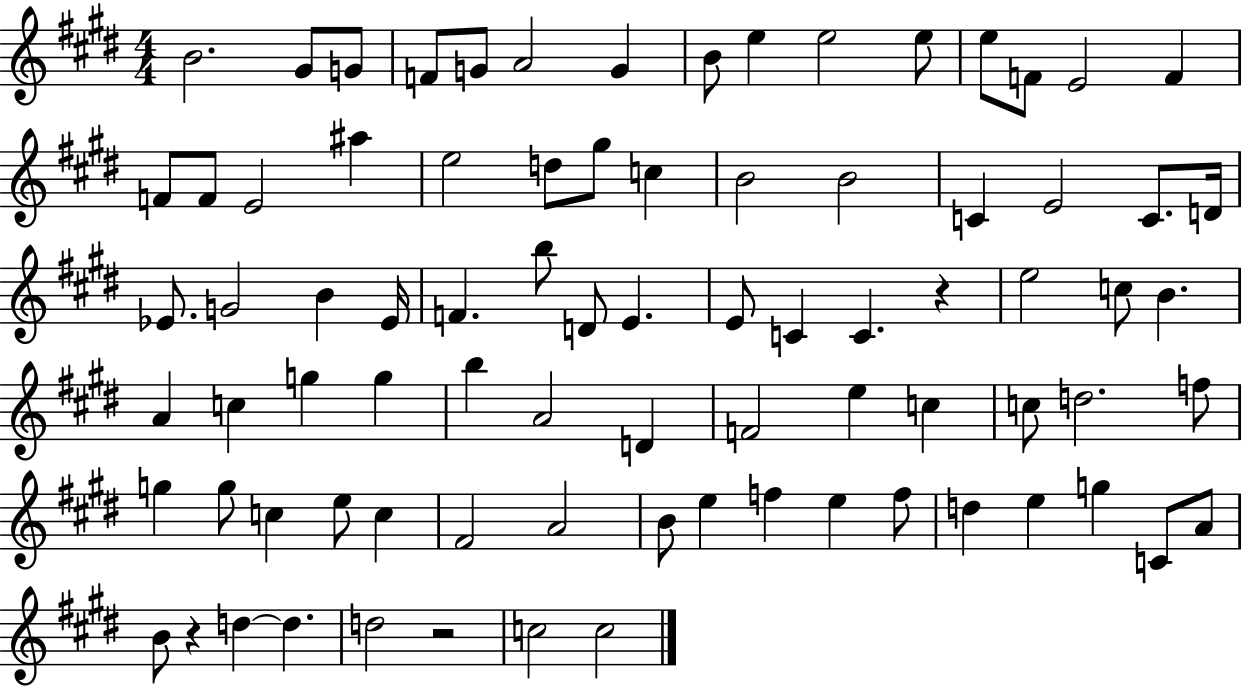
B4/h. G#4/e G4/e F4/e G4/e A4/h G4/q B4/e E5/q E5/h E5/e E5/e F4/e E4/h F4/q F4/e F4/e E4/h A#5/q E5/h D5/e G#5/e C5/q B4/h B4/h C4/q E4/h C4/e. D4/s Eb4/e. G4/h B4/q Eb4/s F4/q. B5/e D4/e E4/q. E4/e C4/q C4/q. R/q E5/h C5/e B4/q. A4/q C5/q G5/q G5/q B5/q A4/h D4/q F4/h E5/q C5/q C5/e D5/h. F5/e G5/q G5/e C5/q E5/e C5/q F#4/h A4/h B4/e E5/q F5/q E5/q F5/e D5/q E5/q G5/q C4/e A4/e B4/e R/q D5/q D5/q. D5/h R/h C5/h C5/h